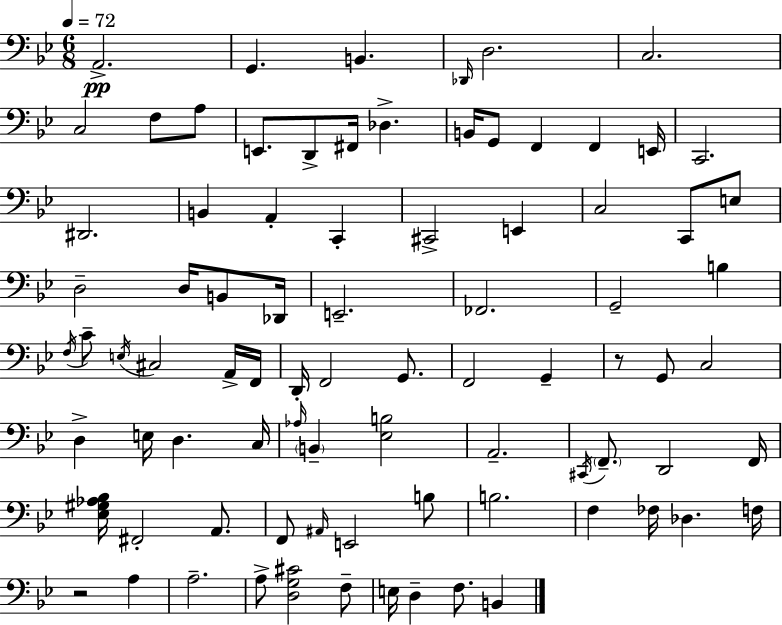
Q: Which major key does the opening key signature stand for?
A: Bb major